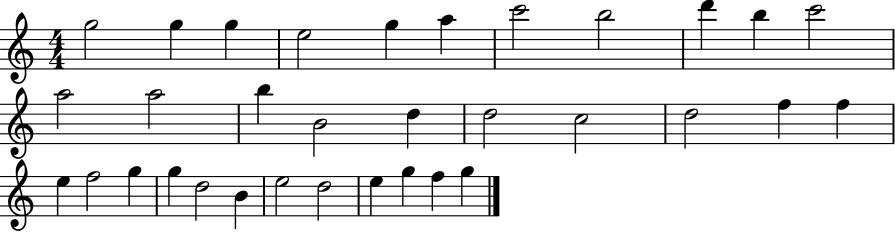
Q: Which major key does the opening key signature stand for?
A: C major